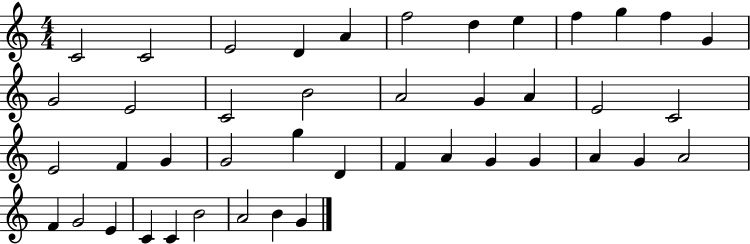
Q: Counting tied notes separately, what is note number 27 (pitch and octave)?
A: D4